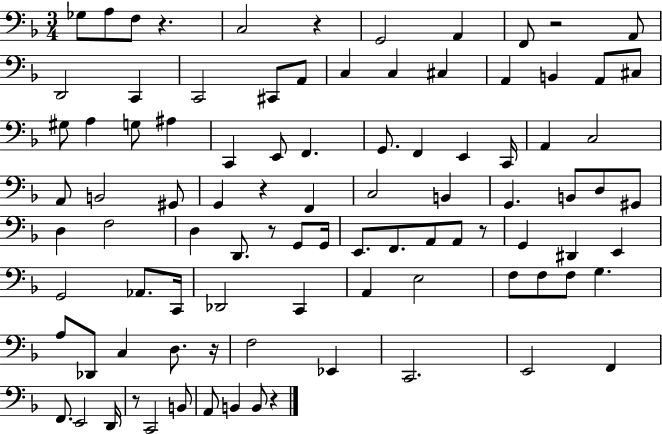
{
  \clef bass
  \numericTimeSignature
  \time 3/4
  \key f \major
  ges8 a8 f8 r4. | c2 r4 | g,2 a,4 | f,8 r2 a,8 | \break d,2 c,4 | c,2 cis,8 a,8 | c4 c4 cis4 | a,4 b,4 a,8 cis8 | \break gis8 a4 g8 ais4 | c,4 e,8 f,4. | g,8. f,4 e,4 c,16 | a,4 c2 | \break a,8 b,2 gis,8 | g,4 r4 f,4 | c2 b,4 | g,4. b,8 d8 gis,8 | \break d4 f2 | d4 d,8. r8 g,8 g,16 | e,8. f,8. a,8 a,8 r8 | g,4 dis,4 e,4 | \break g,2 aes,8. c,16 | des,2 c,4 | a,4 e2 | f8 f8 f8 g4. | \break a8 des,8 c4 d8. r16 | f2 ees,4 | c,2. | e,2 f,4 | \break f,8. e,2 d,16 | r8 c,2 b,8 | a,8 b,4 b,8 r4 | \bar "|."
}